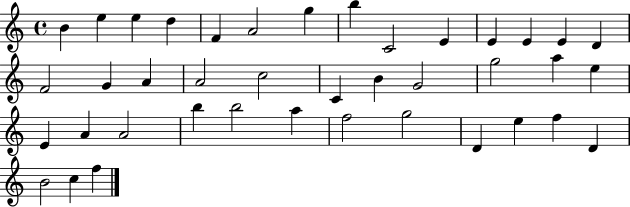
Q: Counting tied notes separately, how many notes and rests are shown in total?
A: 40